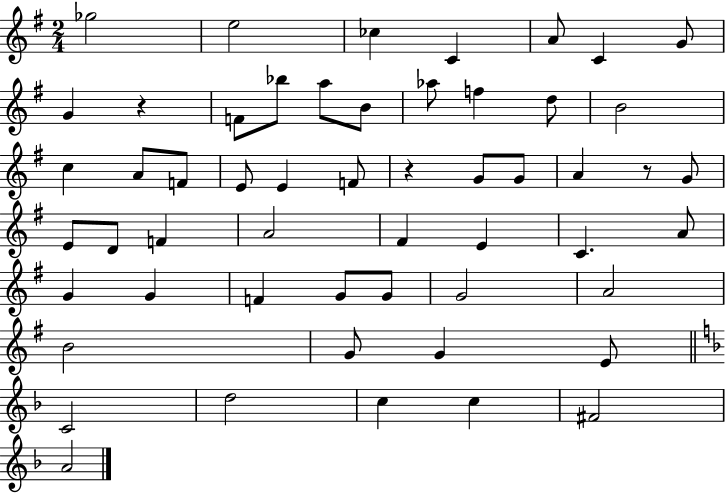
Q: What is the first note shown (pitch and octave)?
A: Gb5